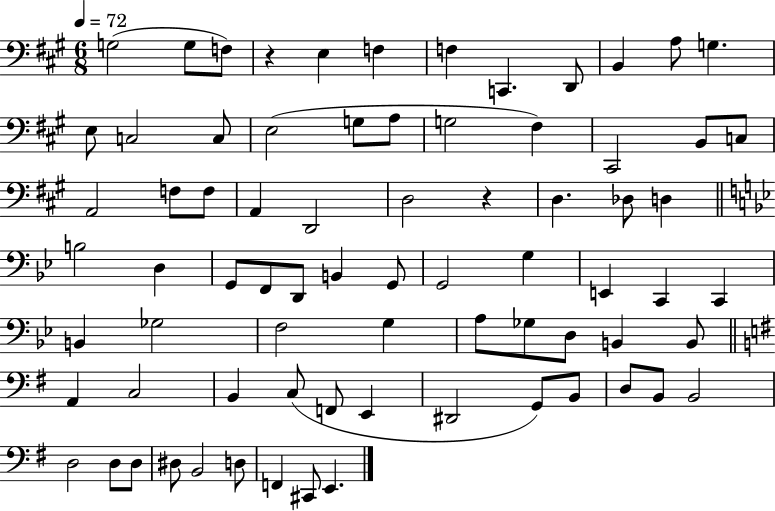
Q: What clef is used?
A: bass